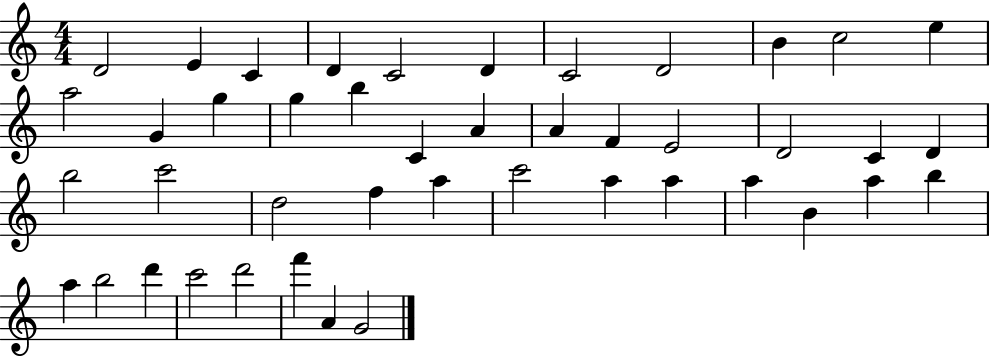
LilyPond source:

{
  \clef treble
  \numericTimeSignature
  \time 4/4
  \key c \major
  d'2 e'4 c'4 | d'4 c'2 d'4 | c'2 d'2 | b'4 c''2 e''4 | \break a''2 g'4 g''4 | g''4 b''4 c'4 a'4 | a'4 f'4 e'2 | d'2 c'4 d'4 | \break b''2 c'''2 | d''2 f''4 a''4 | c'''2 a''4 a''4 | a''4 b'4 a''4 b''4 | \break a''4 b''2 d'''4 | c'''2 d'''2 | f'''4 a'4 g'2 | \bar "|."
}